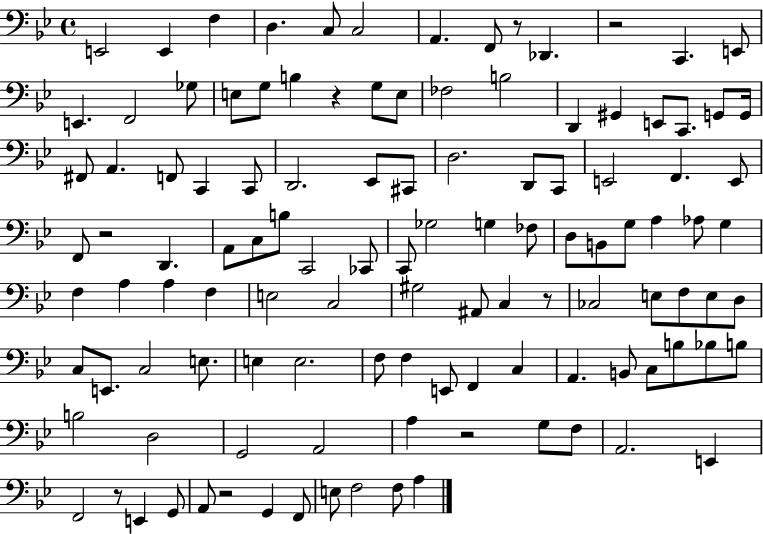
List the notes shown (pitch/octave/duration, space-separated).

E2/h E2/q F3/q D3/q. C3/e C3/h A2/q. F2/e R/e Db2/q. R/h C2/q. E2/e E2/q. F2/h Gb3/e E3/e G3/e B3/q R/q G3/e E3/e Fb3/h B3/h D2/q G#2/q E2/e C2/e. G2/e G2/s F#2/e A2/q. F2/e C2/q C2/e D2/h. Eb2/e C#2/e D3/h. D2/e C2/e E2/h F2/q. E2/e F2/e R/h D2/q. A2/e C3/e B3/e C2/h Cb2/e C2/e Gb3/h G3/q Fb3/e D3/e B2/e G3/e A3/q Ab3/e G3/q F3/q A3/q A3/q F3/q E3/h C3/h G#3/h A#2/e C3/q R/e Cb3/h E3/e F3/e E3/e D3/e C3/e E2/e. C3/h E3/e. E3/q E3/h. F3/e F3/q E2/e F2/q C3/q A2/q. B2/e C3/e B3/e Bb3/e B3/e B3/h D3/h G2/h A2/h A3/q R/h G3/e F3/e A2/h. E2/q F2/h R/e E2/q G2/e A2/e R/h G2/q F2/e E3/e F3/h F3/e A3/q